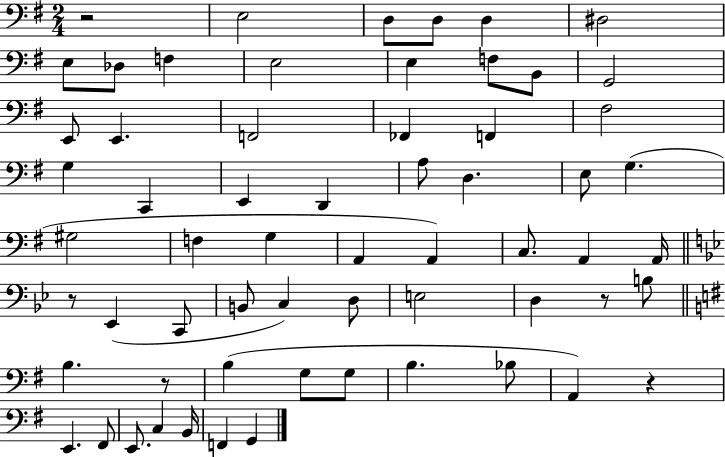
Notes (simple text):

R/h E3/h D3/e D3/e D3/q D#3/h E3/e Db3/e F3/q E3/h E3/q F3/e B2/e G2/h E2/e E2/q. F2/h Fb2/q F2/q F#3/h G3/q C2/q E2/q D2/q A3/e D3/q. E3/e G3/q. G#3/h F3/q G3/q A2/q A2/q C3/e. A2/q A2/s R/e Eb2/q C2/e B2/e C3/q D3/e E3/h D3/q R/e B3/e B3/q. R/e B3/q G3/e G3/e B3/q. Bb3/e A2/q R/q E2/q. F#2/e E2/e. C3/q B2/s F2/q G2/q